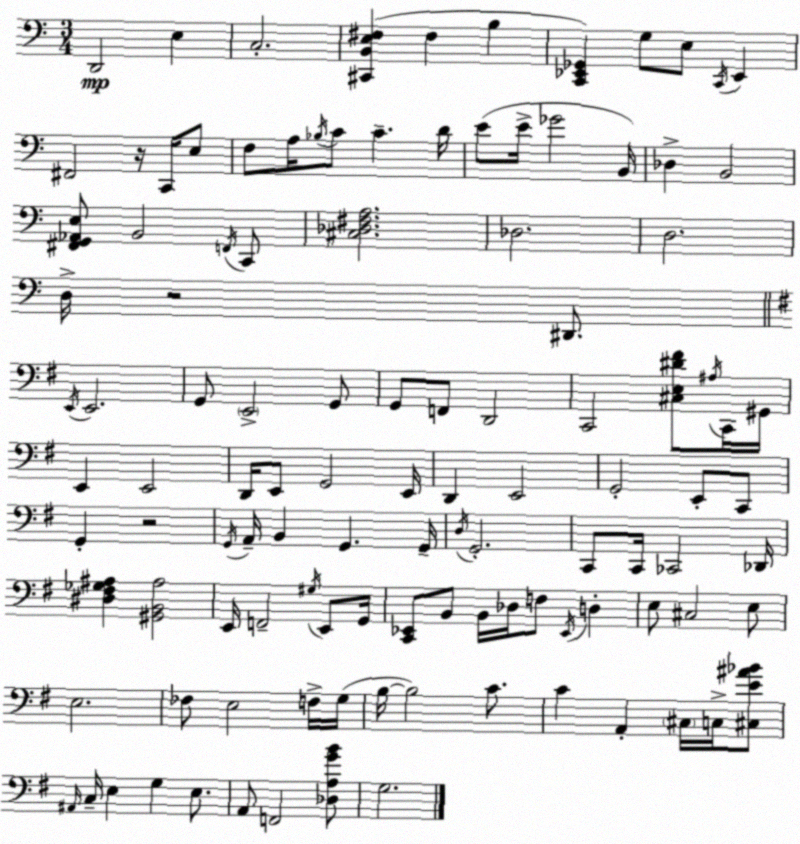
X:1
T:
M:3/4
L:1/8
K:Am clef=bass
!mp!D,,4 E,2 | .C,6 | ([^C,,B,,E,^F,]2 ^F,2 B,2 | [C,,_E,,_G,,]2) =G, =E, {/C,,/2} _E,,2 |
^F,,4 z/2 C,,/2 E, | F, A,/2 {/_B,/2} C !tenuto!C3 D/2 | (E !accent!E/2 _G4 B,,/2) | !accent!_D,2 B,,4 |
[^F,,G,,_A,,E,] B,,4 {/=F,,/2} C,, | [^C,_D,^F,A,]6 | _D,6 | D,6 |
!accent!D,/2 z4 ^D,,3/2 ||
K:G clef=bass
{/E,,/2} E,,6 | G,, !accent!E,,4 G,, | G,, =F,, D,,4 | C,,4 [^C,E,^DF] {/^A,/2} =C,,/2 ^G,,/2 |
E,,2 E,,4 | D,,/2 E,, G,,4 E,,/2 | D,,2 E,,4 | .G,,4 .E,, C,, |
.G,,2 z4 | {/G,,/2} !tenuto!A,,/2 B,,2 G,,3 !tenuto!G,,/2 | {/D,/2} .G,,6 | C,, C,,/2 _C,,4 _D,,/2 |
[^D,F,_G,^A,]2 [^G,,B,,^A,]4 | E,,/2 !tenuto!=F,,4 {/^G,/2} E,, =G,,/2 | [C,,_E,,] B,, B,,/2 _D,/2 =F, {/_E,,/2} .=D,2 | E, ^C,4 E, |
E,6 | _F, E,4 !accent!=F,/2 (G,/2 | B,/2- B,4) C3/2 | C2 .A,,2 ^C,/2 !accent!=C,/2 [^C,E^A_B] |
{^A,,/2} !tenuto!C,/2 E,2 G,2 E,3/2 | A,, =F,,4 [_D,A,GB] | G,6 |]